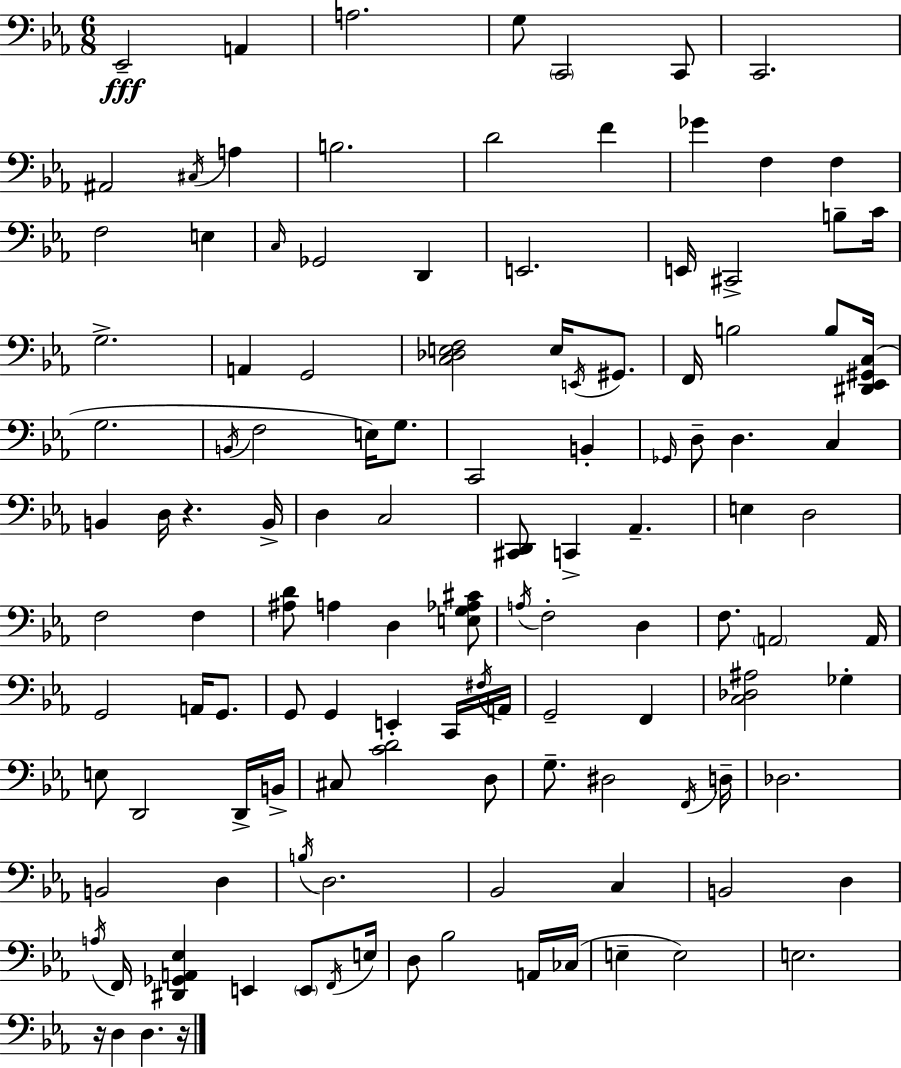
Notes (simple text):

Eb2/h A2/q A3/h. G3/e C2/h C2/e C2/h. A#2/h {C#3/s} A3/q B3/h. D4/h F4/q Gb4/q F3/q F3/q F3/h E3/q {C3/s} Gb2/h D2/q E2/h. E2/s C#2/h B3/e C4/s G3/h. A2/q G2/h [C3,Db3,E3,F3]/h E3/s {E2/s} G#2/e. F2/s B3/h B3/e [D#2,Eb2,G#2,C3]/s G3/h. {B2/s} F3/h E3/s G3/e. C2/h B2/q {Gb2/s} D3/e D3/q. C3/q B2/q D3/s R/q. B2/s D3/q C3/h [C#2,D2]/e C2/q Ab2/q. E3/q D3/h F3/h F3/q [A#3,D4]/e A3/q D3/q [E3,G3,Ab3,C#4]/e {A3/s} F3/h D3/q F3/e. A2/h A2/s G2/h A2/s G2/e. G2/e G2/q E2/q C2/s {F#3/s} A2/s G2/h F2/q [C3,Db3,A#3]/h Gb3/q E3/e D2/h D2/s B2/s C#3/e [C4,D4]/h D3/e G3/e. D#3/h {F2/s} D3/s Db3/h. B2/h D3/q {B3/s} D3/h. Bb2/h C3/q B2/h D3/q {A3/s} F2/s [D#2,Gb2,A2,Eb3]/q E2/q E2/e {F2/s} E3/s D3/e Bb3/h A2/s Cb3/s E3/q E3/h E3/h. R/s D3/q D3/q. R/s